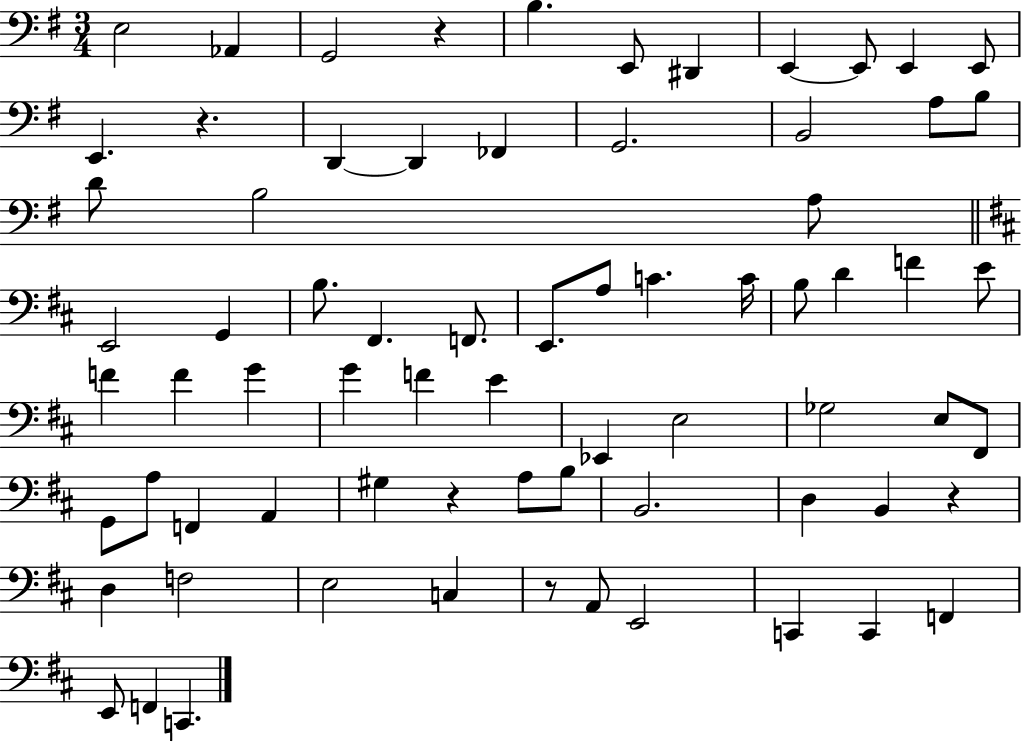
E3/h Ab2/q G2/h R/q B3/q. E2/e D#2/q E2/q E2/e E2/q E2/e E2/q. R/q. D2/q D2/q Fb2/q G2/h. B2/h A3/e B3/e D4/e B3/h A3/e E2/h G2/q B3/e. F#2/q. F2/e. E2/e. A3/e C4/q. C4/s B3/e D4/q F4/q E4/e F4/q F4/q G4/q G4/q F4/q E4/q Eb2/q E3/h Gb3/h E3/e F#2/e G2/e A3/e F2/q A2/q G#3/q R/q A3/e B3/e B2/h. D3/q B2/q R/q D3/q F3/h E3/h C3/q R/e A2/e E2/h C2/q C2/q F2/q E2/e F2/q C2/q.